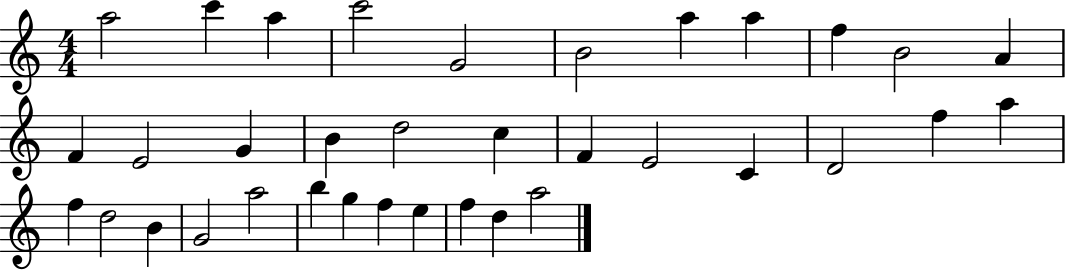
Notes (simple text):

A5/h C6/q A5/q C6/h G4/h B4/h A5/q A5/q F5/q B4/h A4/q F4/q E4/h G4/q B4/q D5/h C5/q F4/q E4/h C4/q D4/h F5/q A5/q F5/q D5/h B4/q G4/h A5/h B5/q G5/q F5/q E5/q F5/q D5/q A5/h